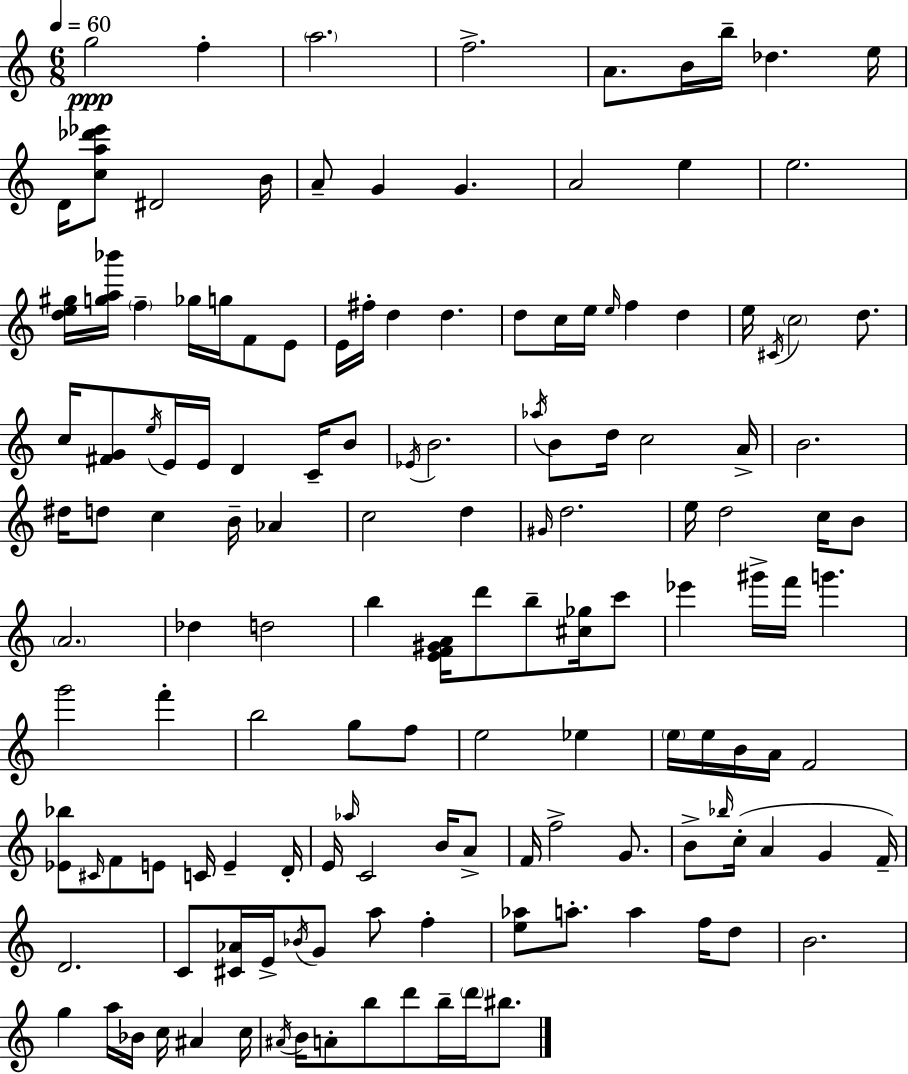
G5/h F5/q A5/h. F5/h. A4/e. B4/s B5/s Db5/q. E5/s D4/s [C5,A5,Db6,Eb6]/e D#4/h B4/s A4/e G4/q G4/q. A4/h E5/q E5/h. [D5,E5,G#5]/s [G5,A5,Bb6]/s F5/q Gb5/s G5/s F4/e E4/e E4/s F#5/s D5/q D5/q. D5/e C5/s E5/s {E5/s} F5/q D5/q E5/s {C#4/s} C5/h D5/e. C5/s [F#4,G4]/e {E5/s} E4/s E4/s D4/q C4/s B4/e {Eb4/s} B4/h. {Ab5/s} B4/e D5/s C5/h A4/s B4/h. D#5/s D5/e C5/q B4/s Ab4/q C5/h D5/q {G#4/s} D5/h. E5/s D5/h C5/s B4/e A4/h. Db5/q D5/h B5/q [E4,F4,G#4,A4]/s D6/e B5/e [C#5,Gb5]/s C6/e Eb6/q G#6/s F6/s G6/q. G6/h F6/q B5/h G5/e F5/e E5/h Eb5/q E5/s E5/s B4/s A4/s F4/h [Eb4,Bb5]/e {C#4/s} F4/e E4/e C4/s E4/q D4/s E4/s {Ab5/s} C4/h B4/s A4/e F4/s F5/h G4/e. B4/e {Bb5/s} C5/s A4/q G4/q F4/s D4/h. C4/e [C#4,Ab4]/s E4/s {Bb4/s} G4/e A5/e F5/q [E5,Ab5]/e A5/e. A5/q F5/s D5/e B4/h. G5/q A5/s Bb4/s C5/s A#4/q C5/s {A#4/s} B4/s A4/e B5/e D6/e B5/s D6/s B#5/e.